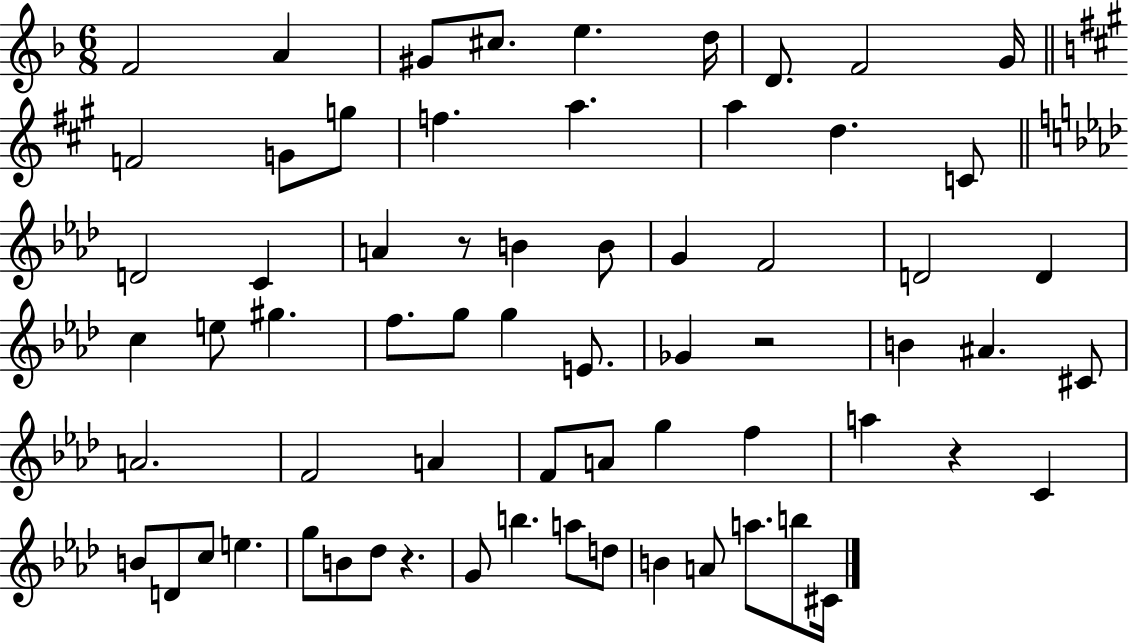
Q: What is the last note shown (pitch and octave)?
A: C#4